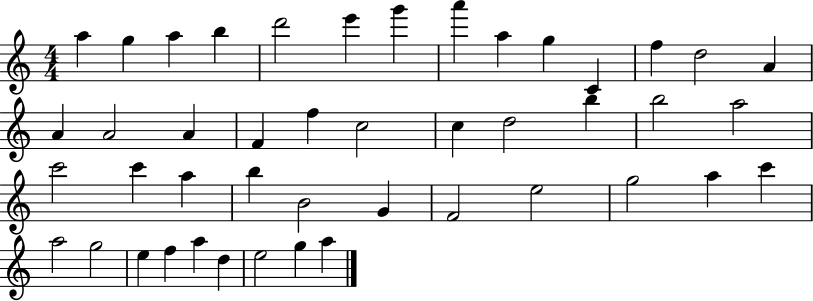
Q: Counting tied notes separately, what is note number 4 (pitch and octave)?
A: B5